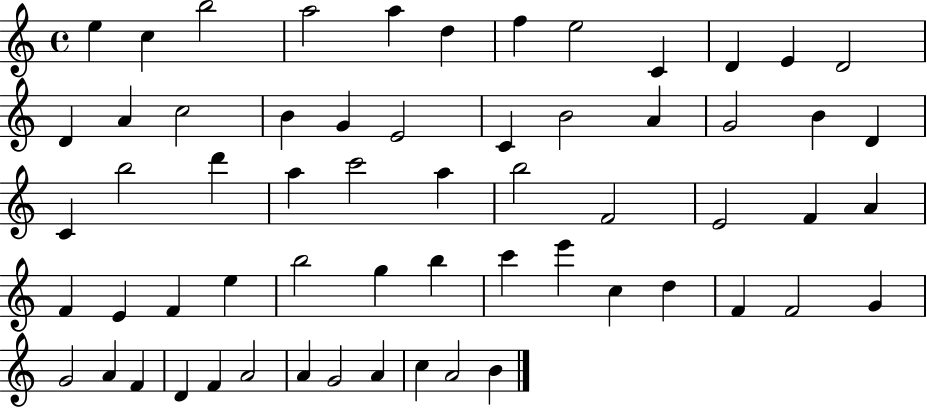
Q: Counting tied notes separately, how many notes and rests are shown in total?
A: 61